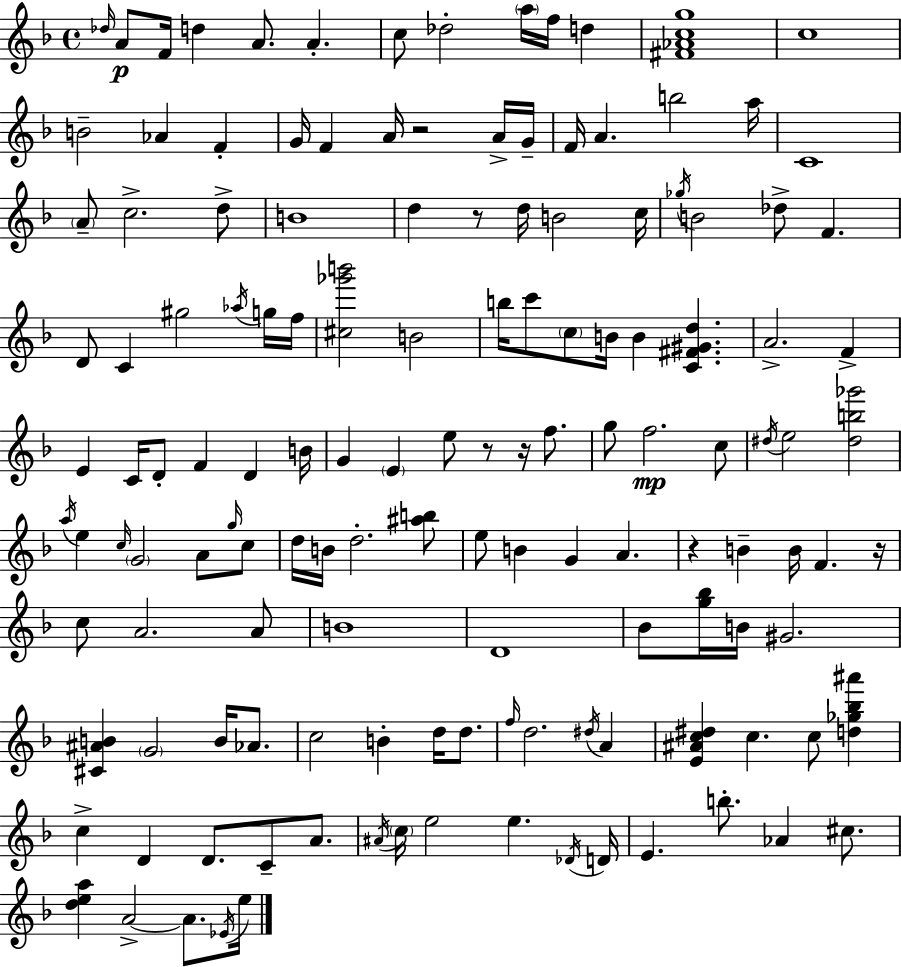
{Db5/s} A4/e F4/s D5/q A4/e. A4/q. C5/e Db5/h A5/s F5/s D5/q [F#4,Ab4,C5,G5]/w C5/w B4/h Ab4/q F4/q G4/s F4/q A4/s R/h A4/s G4/s F4/s A4/q. B5/h A5/s C4/w A4/e C5/h. D5/e B4/w D5/q R/e D5/s B4/h C5/s {Gb5/s} B4/h Db5/e F4/q. D4/e C4/q G#5/h {Ab5/s} G5/s F5/s [C#5,Gb6,B6]/h B4/h B5/s C6/e C5/e B4/s B4/q [C4,F#4,G#4,D5]/q. A4/h. F4/q E4/q C4/s D4/e F4/q D4/q B4/s G4/q E4/q E5/e R/e R/s F5/e. G5/e F5/h. C5/e {D#5/s} E5/h [D#5,B5,Gb6]/h {A5/s} E5/q {C5/s} G4/h A4/e {G5/s} C5/e D5/s B4/s D5/h. [A#5,B5]/e E5/e B4/q G4/q A4/q. R/q B4/q B4/s F4/q. R/s C5/e A4/h. A4/e B4/w D4/w Bb4/e [G5,Bb5]/s B4/s G#4/h. [C#4,A#4,B4]/q G4/h B4/s Ab4/e. C5/h B4/q D5/s D5/e. {F5/s} D5/h. {D#5/s} A4/q [E4,A#4,C5,D#5]/q C5/q. C5/e [D5,Gb5,Bb5,A#6]/q C5/q D4/q D4/e. C4/e A4/e. {A#4/s} C5/s E5/h E5/q. {Db4/s} D4/s E4/q. B5/e. Ab4/q C#5/e. [D5,E5,A5]/q A4/h A4/e. {Eb4/s} E5/s